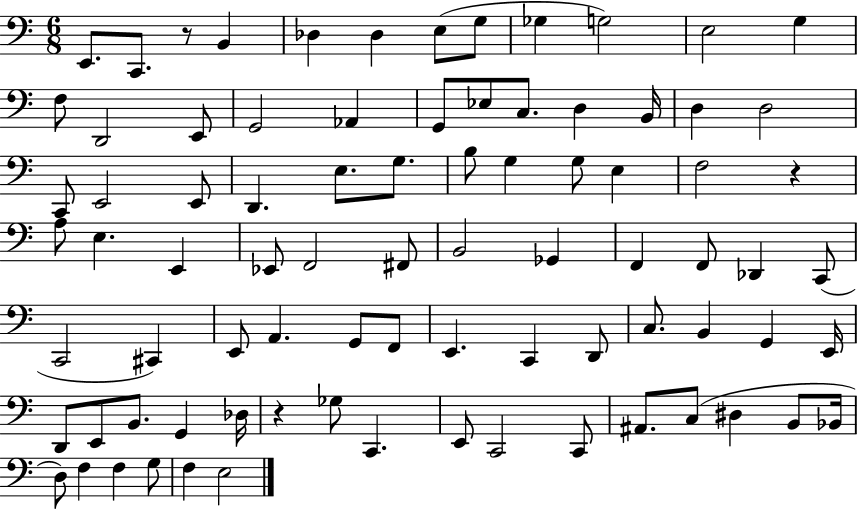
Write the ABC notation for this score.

X:1
T:
M:6/8
L:1/8
K:C clef=bass
E,,3/2 C,,3/2 z B,,2 | _D,2 _D,2 (E, G, | _G,2 =G,4) | E,4 G,2 |
F, D,,4 E,, | G,,4 _A,,2 | G,, _E, C,3/2 D,2 B,,/2 | D,2 D,4 |
C,, E,,4 E,, | D,,3 E,3/2 G,3/2 | B, G,2 G, E,2 | F,4 z2 |
A, E,3 E,,2 | _E,, F,,4 ^F,, | B,,4 _G,,2 | F,,2 F,, _D,,2 (C,, |
C,,4 ^C,,2) | E,, A,,3 G,, F,, | E,,3 C,,2 D,, | C,3/2 B,,2 G,,2 E,,/2 |
D,, E,, B,,3/2 G,,2 _D,/2 | z2 _G, C,,3 | E,, C,,4 C,, | ^A,,3/2 (C, ^D,2 B,, _B,,/2 |
D,) F,2 F,2 G, | F,2 E,4 |]